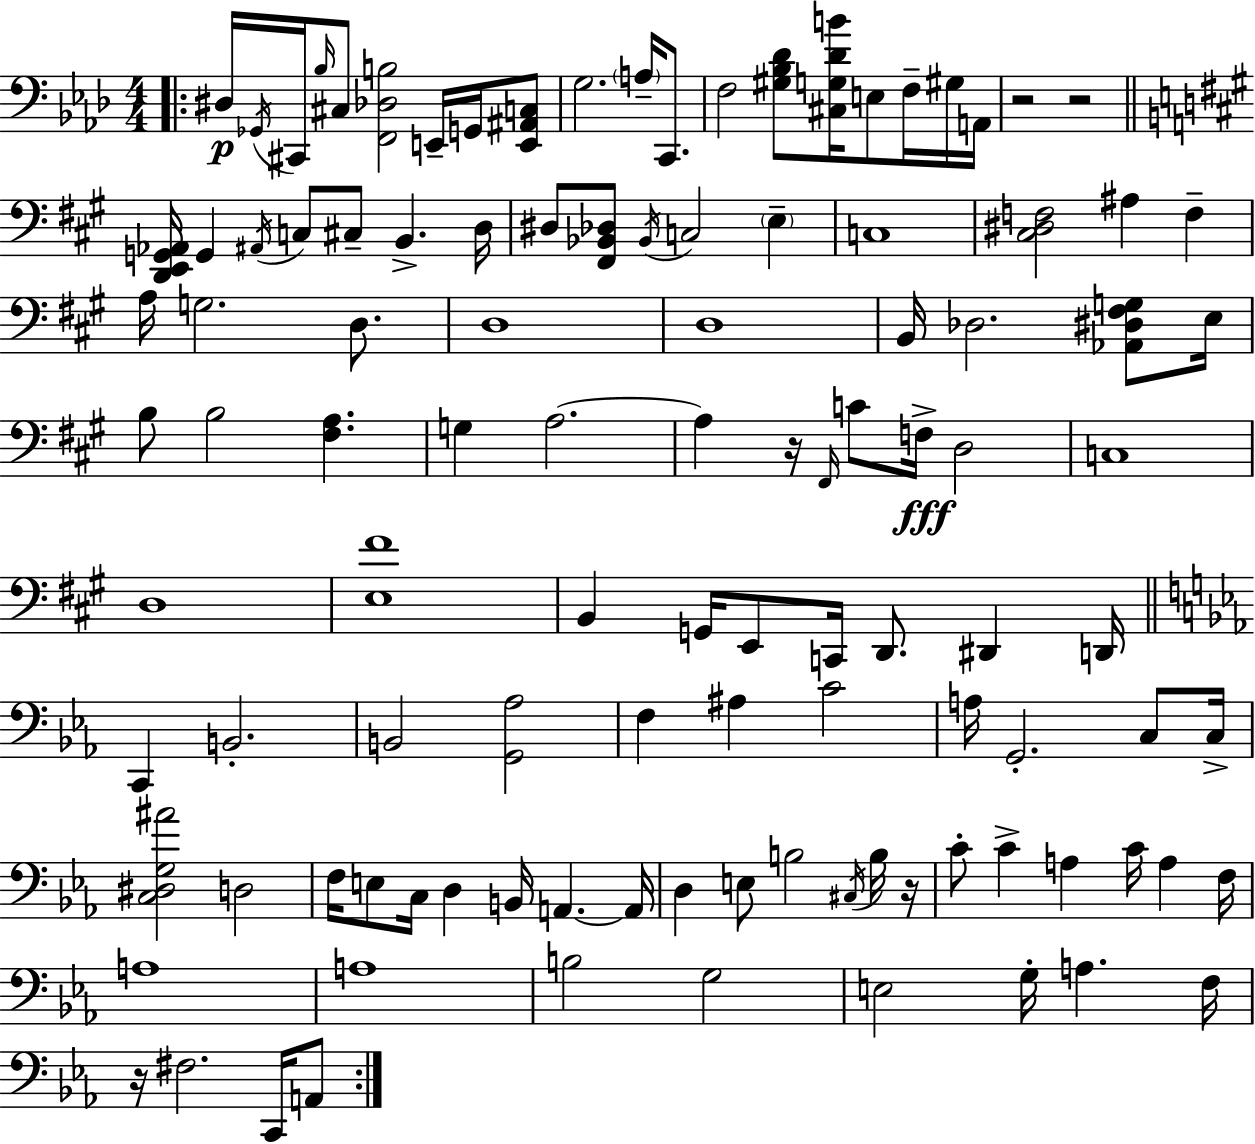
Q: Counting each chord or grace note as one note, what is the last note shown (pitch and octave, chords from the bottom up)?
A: A2